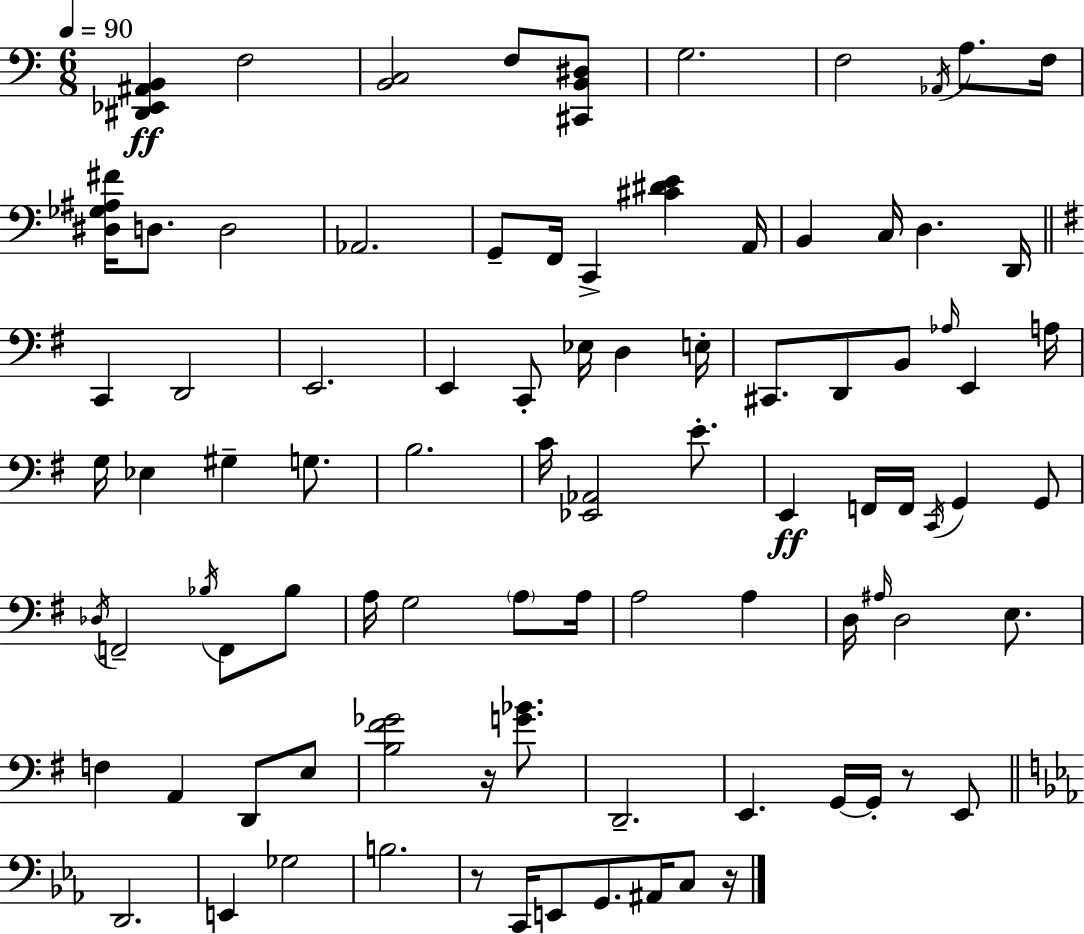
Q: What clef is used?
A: bass